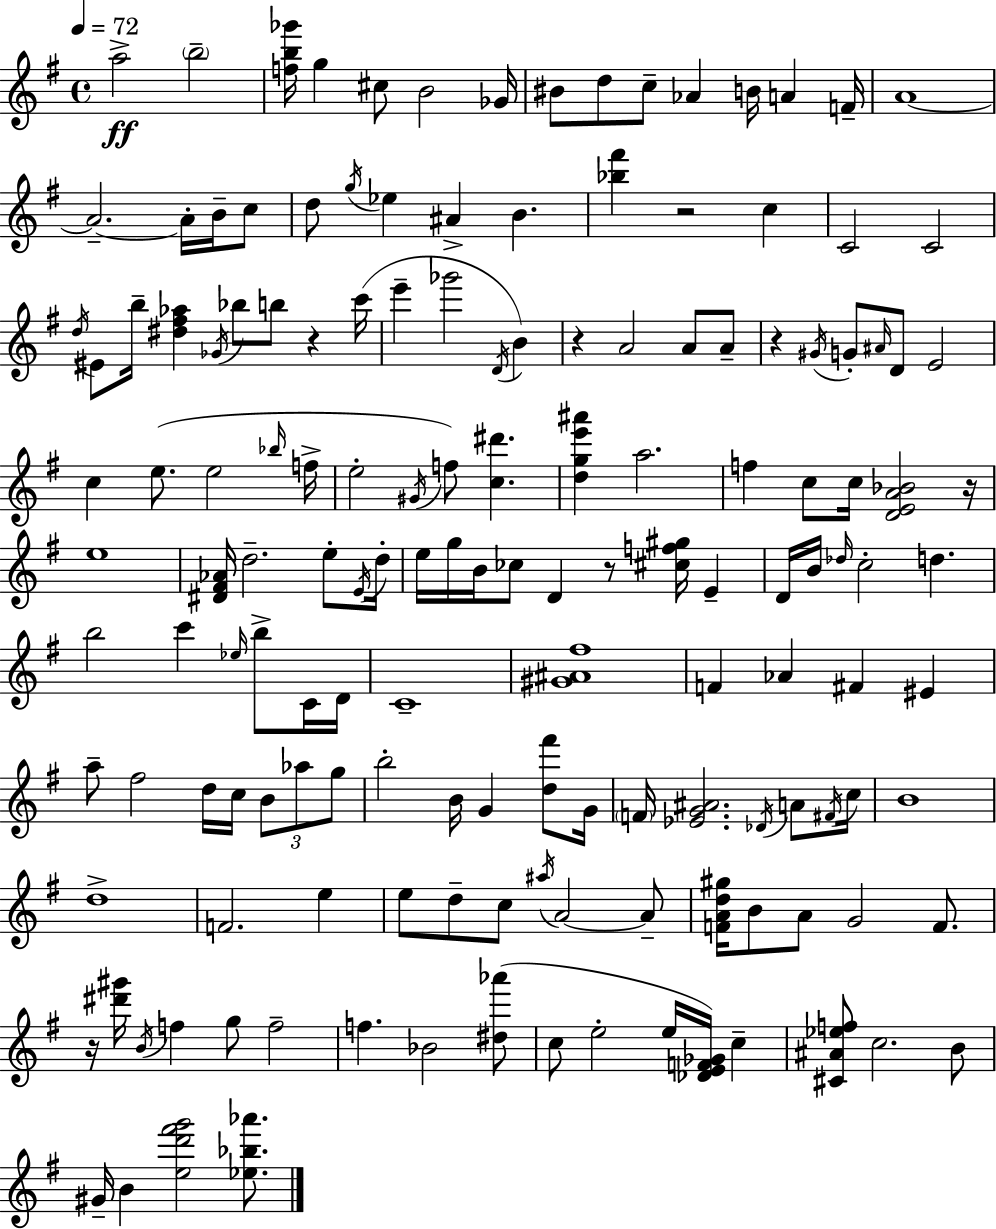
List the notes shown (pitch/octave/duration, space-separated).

A5/h B5/h [F5,B5,Gb6]/s G5/q C#5/e B4/h Gb4/s B#4/e D5/e C5/e Ab4/q B4/s A4/q F4/s A4/w A4/h. A4/s B4/s C5/e D5/e {G5/s} Eb5/q A#4/q B4/q. [Bb5,F#6]/q R/h C5/q C4/h C4/h {D5/s} E#4/e B5/s [D#5,F#5,Ab5]/q {Gb4/s} Bb5/e B5/e R/q C6/s E6/q Gb6/h {D4/s} B4/q R/q A4/h A4/e A4/e R/q {G#4/s} G4/e {A#4/s} D4/e E4/h C5/q E5/e. E5/h {Bb5/s} F5/s E5/h {G#4/s} F5/e [C5,D#6]/q. [D5,G5,E6,A#6]/q A5/h. F5/q C5/e C5/s [D4,E4,A4,Bb4]/h R/s E5/w [D#4,F#4,Ab4]/s D5/h. E5/e {E4/s} D5/s E5/s G5/s B4/s Cb5/e D4/q R/e [C#5,F5,G#5]/s E4/q D4/s B4/s {Db5/s} C5/h D5/q. B5/h C6/q {Eb5/s} B5/e C4/s D4/s C4/w [G#4,A#4,F#5]/w F4/q Ab4/q F#4/q E#4/q A5/e F#5/h D5/s C5/s 3(B4/e Ab5/e G5/e) B5/h B4/s G4/q [D5,F#6]/e G4/s F4/s [Eb4,G4,A#4]/h. {Db4/s} A4/e {F#4/s} C5/s B4/w D5/w F4/h. E5/q E5/e D5/e C5/e {A#5/s} A4/h A4/e [F4,A4,D5,G#5]/s B4/e A4/e G4/h F4/e. R/s [D#6,G#6]/s {B4/s} F5/q G5/e F5/h F5/q. Bb4/h [D#5,Ab6]/e C5/e E5/h E5/s [Db4,E4,F4,Gb4]/s C5/q [C#4,A#4,Eb5,F5]/e C5/h. B4/e G#4/s B4/q [E5,D6,F#6,G6]/h [Eb5,Bb5,Ab6]/e.